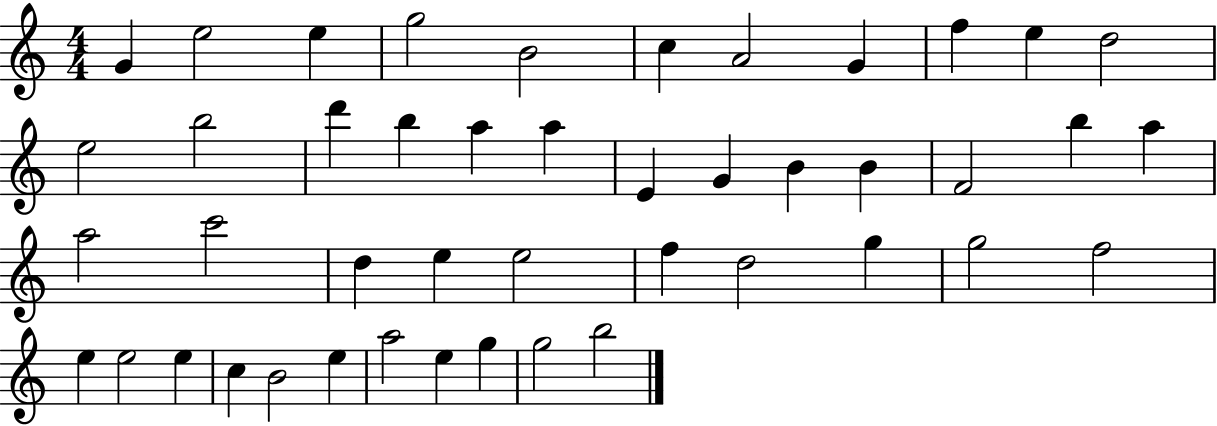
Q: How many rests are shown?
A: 0